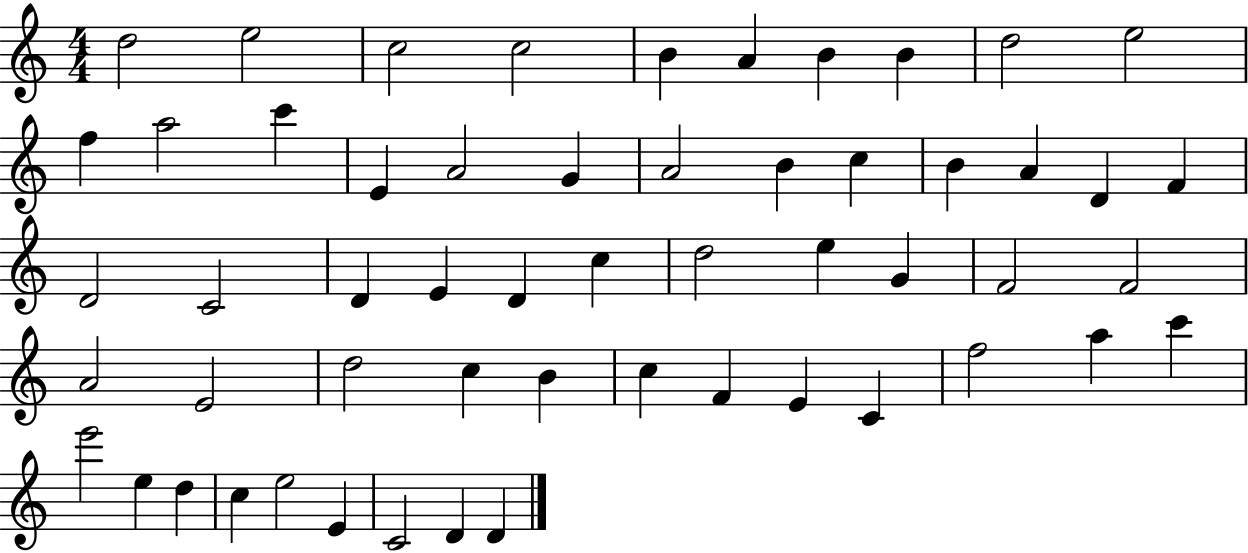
D5/h E5/h C5/h C5/h B4/q A4/q B4/q B4/q D5/h E5/h F5/q A5/h C6/q E4/q A4/h G4/q A4/h B4/q C5/q B4/q A4/q D4/q F4/q D4/h C4/h D4/q E4/q D4/q C5/q D5/h E5/q G4/q F4/h F4/h A4/h E4/h D5/h C5/q B4/q C5/q F4/q E4/q C4/q F5/h A5/q C6/q E6/h E5/q D5/q C5/q E5/h E4/q C4/h D4/q D4/q